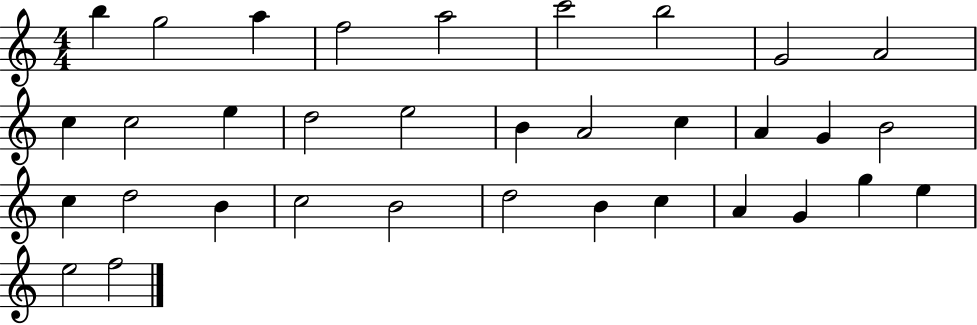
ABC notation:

X:1
T:
M:4/4
L:1/8
K:C
b2 g4 a2 | f4 a4 | c'4 b4 | G4 A4 |
c2 c4 e2 | d4 e4 | B2 A4 c2 | A2 G2 B4 |
c2 d4 B2 | c4 B4 | d4 B2 c2 | A2 G2 g2 e2 |
e4 f4 |]